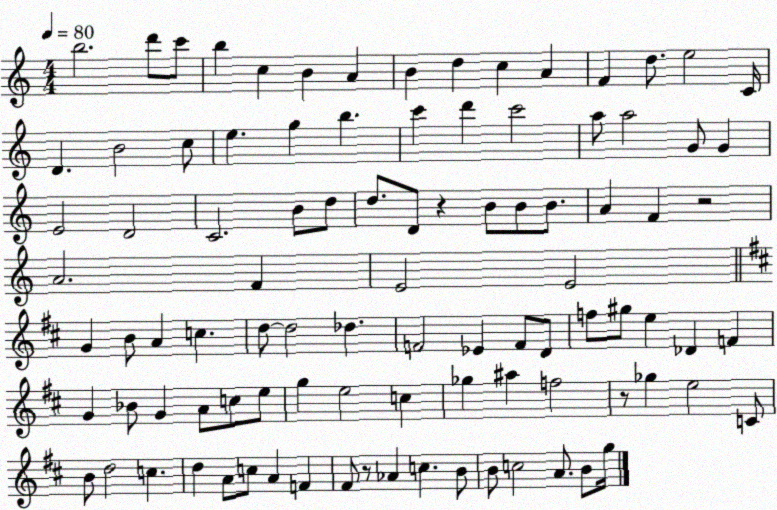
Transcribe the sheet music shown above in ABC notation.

X:1
T:
M:4/4
L:1/8
Q:1/4=80
K:C
b6 d' c' | b2 c2 B2 A2 | B2 d2 c2 A2 | F2 d3/2 e4 C/2 |
D3 B4 c | e3 g2 b3 | c'2 d'2 c'4 | a a4 G G2 |
E4 D4 | C6 B d | d3/2 D z2 B B B3/2 | A2 F2 z4 |
A6 F2 | E4 E4 ||
K:D
G2 B A2 =c3 | d- d4 _d3 | =F4 _E2 =F D | =f ^g e2 _D2 =F2 |
G2 _B G2 A =c e | g2 e4 =c2 | _g2 ^a2 =f4 | z _g2 e4 =C |
B d4 =c3 | d2 A =c A2 =F2 | F z _A2 =c3 B | B =c4 A3/2 B g/2 |]